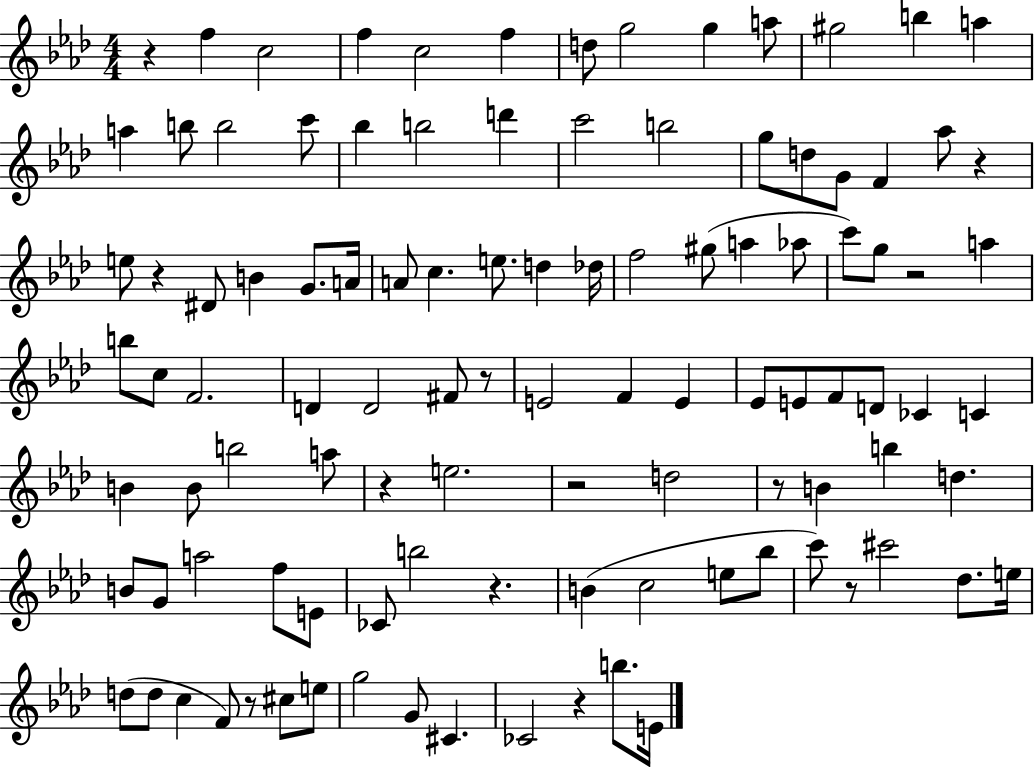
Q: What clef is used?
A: treble